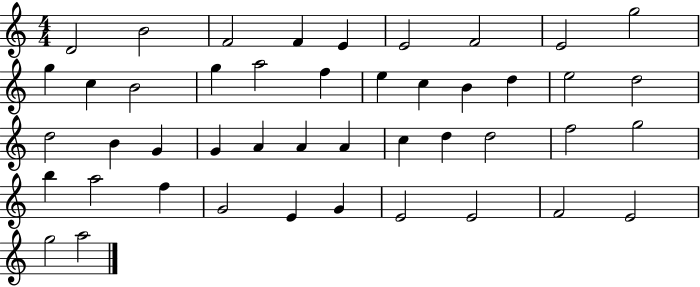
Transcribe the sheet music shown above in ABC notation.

X:1
T:
M:4/4
L:1/8
K:C
D4 B4 | F4 F2 E2 | E4 F4 | E4 g4 |
g2 c2 B4 | g2 a4 f2 | e2 c2 B2 d2 | e4 d4 |
d4 B2 G2 | G2 A2 A2 A2 | c2 d2 d4 | f4 g4 |
b2 a4 f2 | G4 E2 G2 | E4 E4 | F4 E4 |
g4 a4 |]